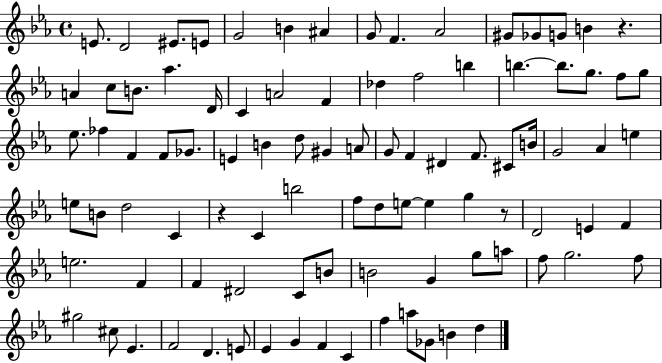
{
  \clef treble
  \time 4/4
  \defaultTimeSignature
  \key ees \major
  e'8. d'2 eis'8. e'8 | g'2 b'4 ais'4 | g'8 f'4. aes'2 | gis'8 ges'8 g'8 b'4 r4. | \break a'4 c''8 b'8. aes''4. d'16 | c'4 a'2 f'4 | des''4 f''2 b''4 | b''4.~ b''8. g''8. f''8 g''8 | \break ees''8. fes''4 f'4 f'8 ges'8. | e'4 b'4 d''8 gis'4 a'8 | g'8 f'4 dis'4 f'8. cis'8 b'16 | g'2 aes'4 e''4 | \break e''8 b'8 d''2 c'4 | r4 c'4 b''2 | f''8 d''8 e''8~ e''4 g''4 r8 | d'2 e'4 f'4 | \break e''2. f'4 | f'4 dis'2 c'8 b'8 | b'2 g'4 g''8 a''8 | f''8 g''2. f''8 | \break gis''2 cis''8 ees'4. | f'2 d'4. e'8 | ees'4 g'4 f'4 c'4 | f''4 a''8 ges'8 b'4 d''4 | \break \bar "|."
}